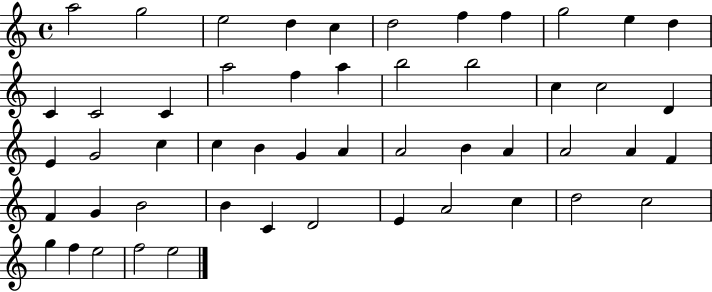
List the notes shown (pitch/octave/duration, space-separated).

A5/h G5/h E5/h D5/q C5/q D5/h F5/q F5/q G5/h E5/q D5/q C4/q C4/h C4/q A5/h F5/q A5/q B5/h B5/h C5/q C5/h D4/q E4/q G4/h C5/q C5/q B4/q G4/q A4/q A4/h B4/q A4/q A4/h A4/q F4/q F4/q G4/q B4/h B4/q C4/q D4/h E4/q A4/h C5/q D5/h C5/h G5/q F5/q E5/h F5/h E5/h